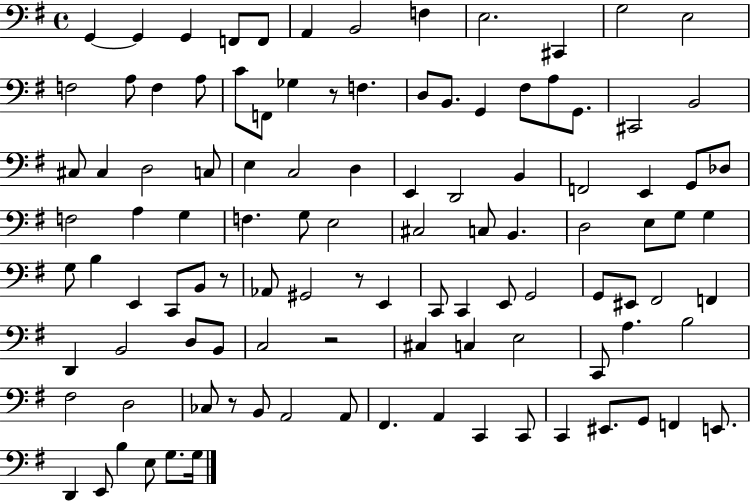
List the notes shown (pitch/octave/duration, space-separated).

G2/q G2/q G2/q F2/e F2/e A2/q B2/h F3/q E3/h. C#2/q G3/h E3/h F3/h A3/e F3/q A3/e C4/e F2/e Gb3/q R/e F3/q. D3/e B2/e. G2/q F#3/e A3/e G2/e. C#2/h B2/h C#3/e C#3/q D3/h C3/e E3/q C3/h D3/q E2/q D2/h B2/q F2/h E2/q G2/e Db3/e F3/h A3/q G3/q F3/q. G3/e E3/h C#3/h C3/e B2/q. D3/h E3/e G3/e G3/q G3/e B3/q E2/q C2/e B2/e R/e Ab2/e G#2/h R/e E2/q C2/e C2/q E2/e G2/h G2/e E#2/e F#2/h F2/q D2/q B2/h D3/e B2/e C3/h R/h C#3/q C3/q E3/h C2/e A3/q. B3/h F#3/h D3/h Cb3/e R/e B2/e A2/h A2/e F#2/q. A2/q C2/q C2/e C2/q E#2/e. G2/e F2/q E2/e. D2/q E2/e B3/q E3/e G3/e. G3/s